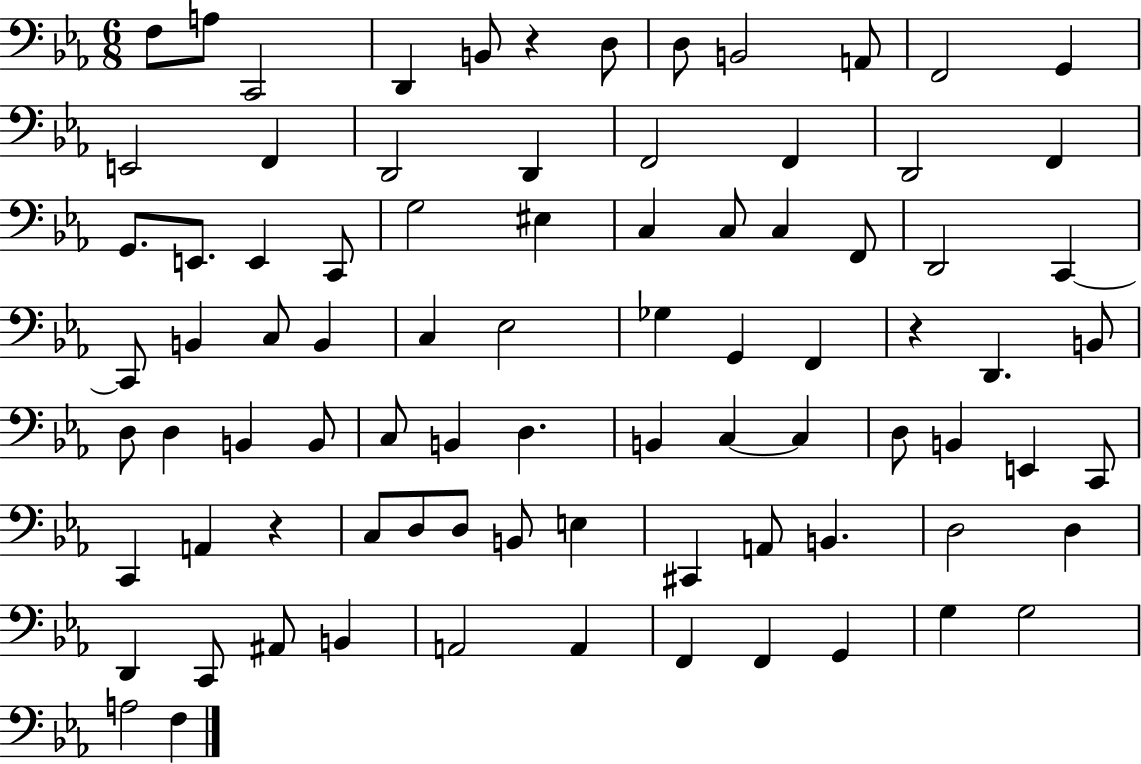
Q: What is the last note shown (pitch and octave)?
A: F3